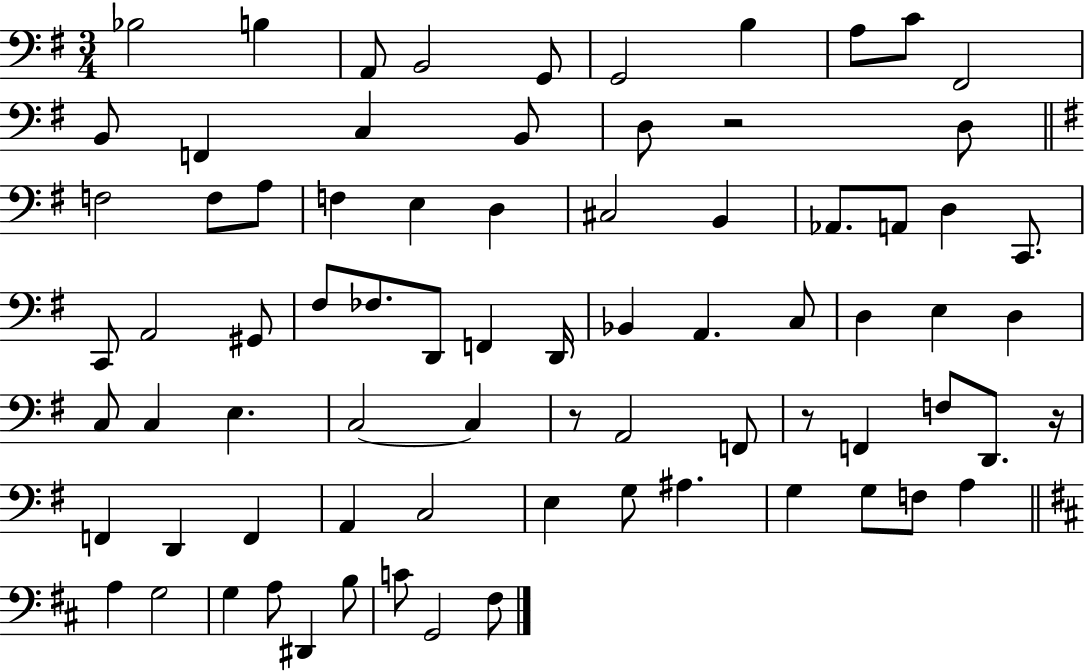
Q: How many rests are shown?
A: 4